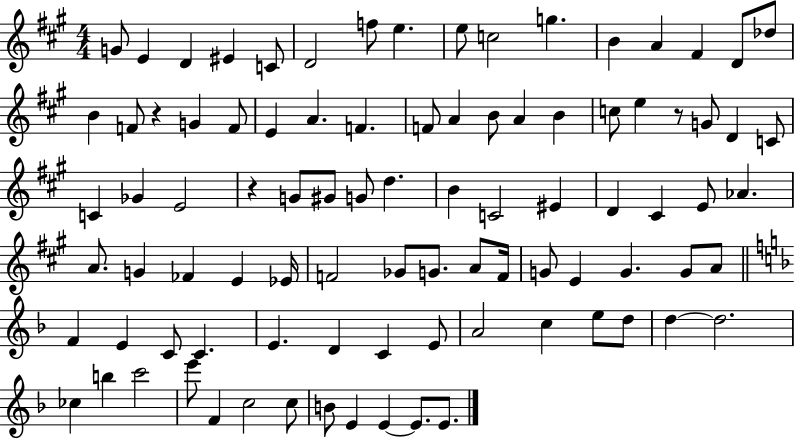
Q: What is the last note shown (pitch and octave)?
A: E4